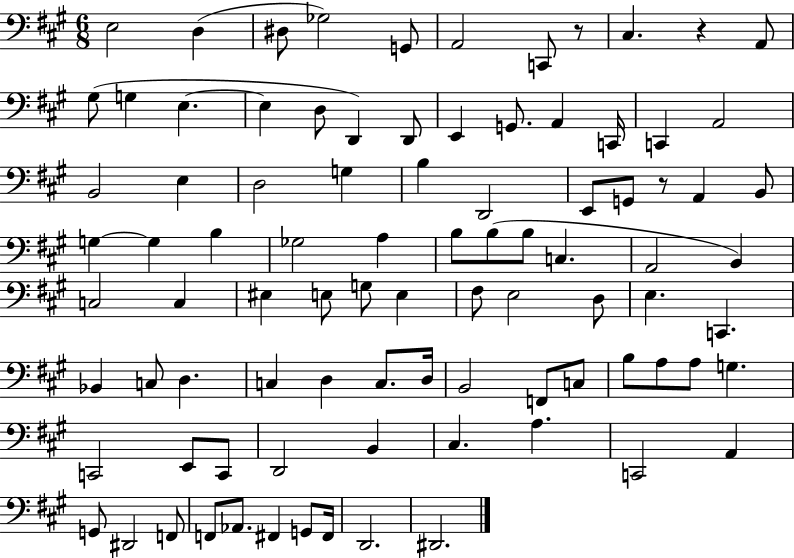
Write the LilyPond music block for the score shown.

{
  \clef bass
  \numericTimeSignature
  \time 6/8
  \key a \major
  e2 d4( | dis8 ges2) g,8 | a,2 c,8 r8 | cis4. r4 a,8 | \break gis8( g4 e4.~ | e4 d8 d,4) d,8 | e,4 g,8. a,4 c,16 | c,4 a,2 | \break b,2 e4 | d2 g4 | b4 d,2 | e,8 g,8 r8 a,4 b,8 | \break g4~ g4 b4 | ges2 a4 | b8 b8( b8 c4. | a,2 b,4) | \break c2 c4 | eis4 e8 g8 e4 | fis8 e2 d8 | e4. c,4. | \break bes,4 c8 d4. | c4 d4 c8. d16 | b,2 f,8 c8 | b8 a8 a8 g4. | \break c,2 e,8 c,8 | d,2 b,4 | cis4. a4. | c,2 a,4 | \break g,8 dis,2 f,8 | f,8 aes,8. fis,4 g,8 fis,16 | d,2. | dis,2. | \break \bar "|."
}